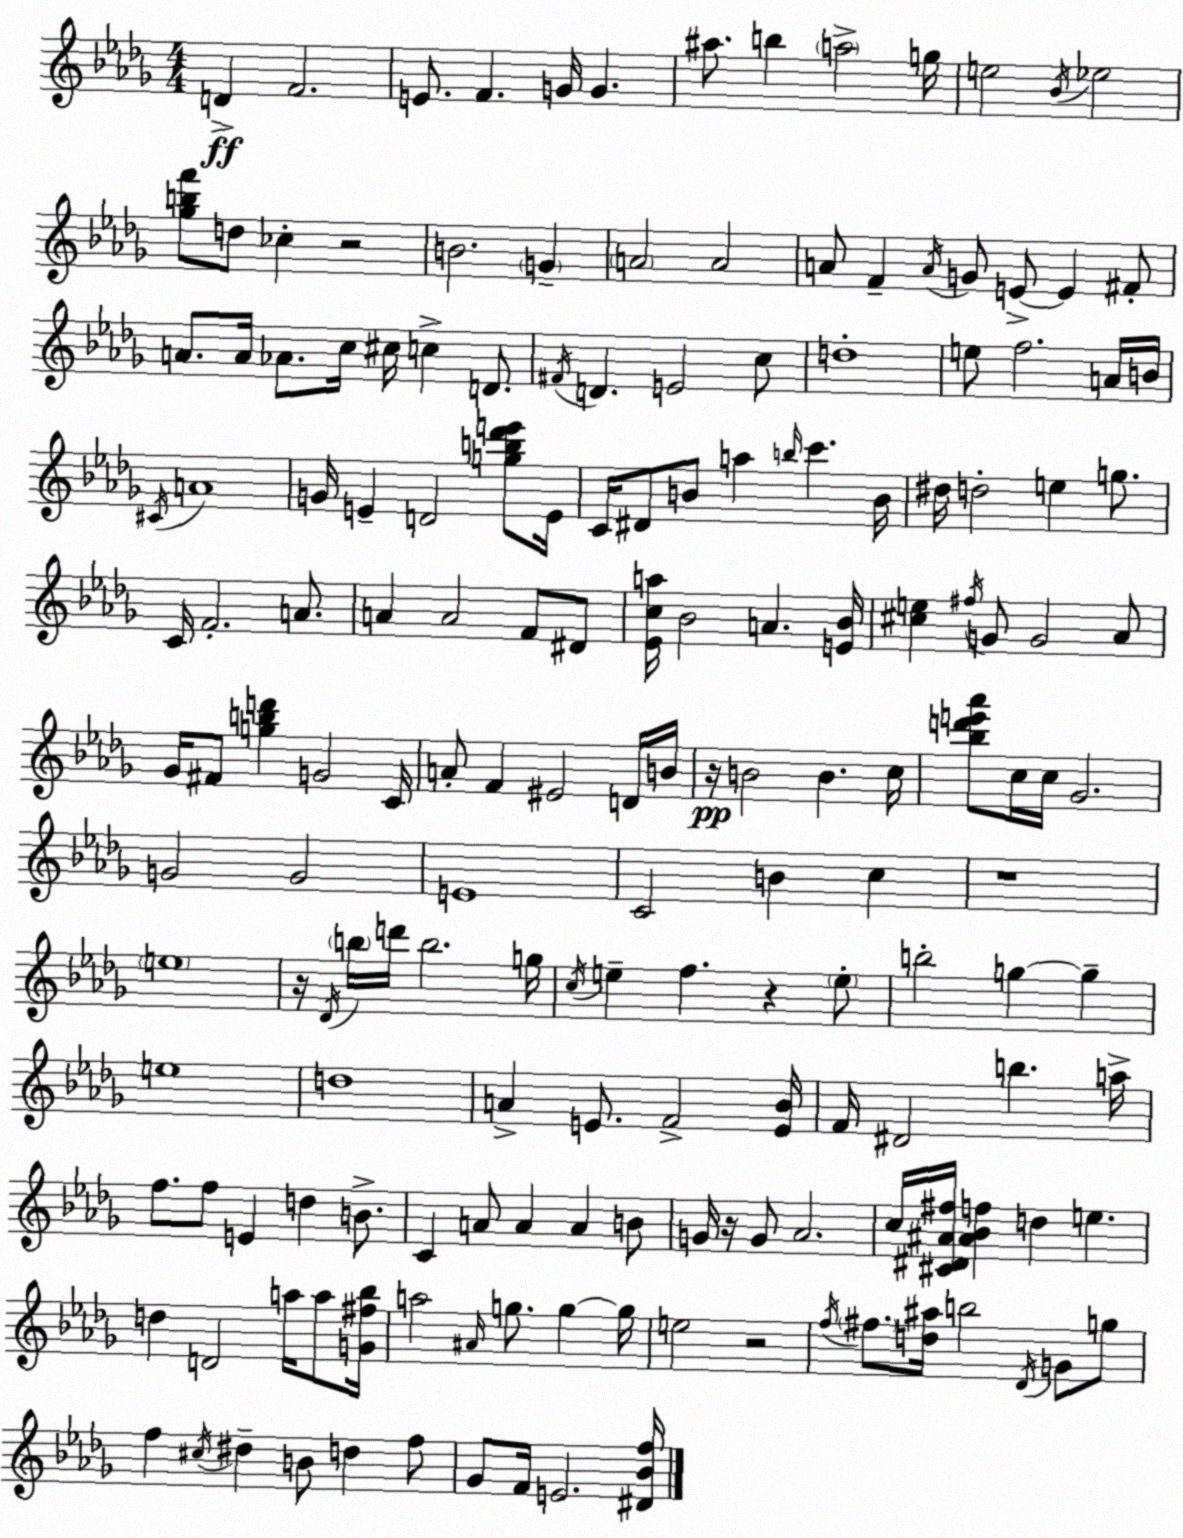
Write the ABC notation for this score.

X:1
T:
M:4/4
L:1/8
K:Bbm
!ff!!accent!=D2 F6 | =E3/2 F3 =G/2 =G3 | ^a3/2 =b2 !accent!=a4 =g/2 | =e4 {/B/2} _e4 |
[g=bf'] =d ._c2 z4 | =B6 !tenuto!=G2 | =A4 =A4 | =A !tenuto!F2 {/=A/2} =G !accent!=E- =E2 .^F |
=A3/2 =A/2 _A3/2 c/2 ^c/2 !accent!=c2 =D3/2 | {/^F/2} =D3 =E4 c | .=d8 | =e f6 =A/2 =B/2 |
{/^C/2} =A8 | =G/2 !tenuto!=E2 =D4 [=g=b_d'=e'] =E/2 | C/2 ^D =B =a2 {=b/2} c'3 =B/2 | ^d/2 .=d4 =e2 =g3/2 |
C/2 .F6 =A3/2 | =A2 =A4 F ^D | [Ec=a]/2 B4 =A3 [=EB]/2 | [^c=e]2 {/^f/2} =G =G4 A |
G/2 ^F [=g=b=d']2 =G4 C/2 | .=A F2 ^E4 =D/2 =B/2 | !pp!z/2 =B4 =B3 c/2 | [b=d'=e'a'] c/2 c/2 G6 |
=G4 =G4 | =E8 | C4 =B2 c2 | z8 |
=e8 | z/2 {/D/2} =b/2 =d'/2 =b6 =g/2 | {/c/2} !tenuto!=e2 f3 z2 .=e | .=b4 =g2- !tenuto!=g2 |
=e8 | =d8 | !accent!=A2 =E3/2 !accent!F4 [=EB]/2 | F/2 ^D4 =b3 !accent!=a/2 |
f3/2 f =E2 =d2 !accent!=B3/2 | C2 =A =A2 =A2 =B | =G/2 z/2 =G A6 | c/2 [^C^D^A^f]/2 [^AB=f]2 =d2 =e3 |
=d2 =D4 =a/2 =a [=G^fb]/2 | =a4 {^A/2} =g3/2 =g2- =g/2 | =e4 z4 | {/f/2} ^f3/2 [=d^a]/2 =b4 {/_D/2} =G =g |
f2 {/^c/2} !tenuto!^d2 =B =d2 f | G F/2 =E6 [^DBf]/2 |]